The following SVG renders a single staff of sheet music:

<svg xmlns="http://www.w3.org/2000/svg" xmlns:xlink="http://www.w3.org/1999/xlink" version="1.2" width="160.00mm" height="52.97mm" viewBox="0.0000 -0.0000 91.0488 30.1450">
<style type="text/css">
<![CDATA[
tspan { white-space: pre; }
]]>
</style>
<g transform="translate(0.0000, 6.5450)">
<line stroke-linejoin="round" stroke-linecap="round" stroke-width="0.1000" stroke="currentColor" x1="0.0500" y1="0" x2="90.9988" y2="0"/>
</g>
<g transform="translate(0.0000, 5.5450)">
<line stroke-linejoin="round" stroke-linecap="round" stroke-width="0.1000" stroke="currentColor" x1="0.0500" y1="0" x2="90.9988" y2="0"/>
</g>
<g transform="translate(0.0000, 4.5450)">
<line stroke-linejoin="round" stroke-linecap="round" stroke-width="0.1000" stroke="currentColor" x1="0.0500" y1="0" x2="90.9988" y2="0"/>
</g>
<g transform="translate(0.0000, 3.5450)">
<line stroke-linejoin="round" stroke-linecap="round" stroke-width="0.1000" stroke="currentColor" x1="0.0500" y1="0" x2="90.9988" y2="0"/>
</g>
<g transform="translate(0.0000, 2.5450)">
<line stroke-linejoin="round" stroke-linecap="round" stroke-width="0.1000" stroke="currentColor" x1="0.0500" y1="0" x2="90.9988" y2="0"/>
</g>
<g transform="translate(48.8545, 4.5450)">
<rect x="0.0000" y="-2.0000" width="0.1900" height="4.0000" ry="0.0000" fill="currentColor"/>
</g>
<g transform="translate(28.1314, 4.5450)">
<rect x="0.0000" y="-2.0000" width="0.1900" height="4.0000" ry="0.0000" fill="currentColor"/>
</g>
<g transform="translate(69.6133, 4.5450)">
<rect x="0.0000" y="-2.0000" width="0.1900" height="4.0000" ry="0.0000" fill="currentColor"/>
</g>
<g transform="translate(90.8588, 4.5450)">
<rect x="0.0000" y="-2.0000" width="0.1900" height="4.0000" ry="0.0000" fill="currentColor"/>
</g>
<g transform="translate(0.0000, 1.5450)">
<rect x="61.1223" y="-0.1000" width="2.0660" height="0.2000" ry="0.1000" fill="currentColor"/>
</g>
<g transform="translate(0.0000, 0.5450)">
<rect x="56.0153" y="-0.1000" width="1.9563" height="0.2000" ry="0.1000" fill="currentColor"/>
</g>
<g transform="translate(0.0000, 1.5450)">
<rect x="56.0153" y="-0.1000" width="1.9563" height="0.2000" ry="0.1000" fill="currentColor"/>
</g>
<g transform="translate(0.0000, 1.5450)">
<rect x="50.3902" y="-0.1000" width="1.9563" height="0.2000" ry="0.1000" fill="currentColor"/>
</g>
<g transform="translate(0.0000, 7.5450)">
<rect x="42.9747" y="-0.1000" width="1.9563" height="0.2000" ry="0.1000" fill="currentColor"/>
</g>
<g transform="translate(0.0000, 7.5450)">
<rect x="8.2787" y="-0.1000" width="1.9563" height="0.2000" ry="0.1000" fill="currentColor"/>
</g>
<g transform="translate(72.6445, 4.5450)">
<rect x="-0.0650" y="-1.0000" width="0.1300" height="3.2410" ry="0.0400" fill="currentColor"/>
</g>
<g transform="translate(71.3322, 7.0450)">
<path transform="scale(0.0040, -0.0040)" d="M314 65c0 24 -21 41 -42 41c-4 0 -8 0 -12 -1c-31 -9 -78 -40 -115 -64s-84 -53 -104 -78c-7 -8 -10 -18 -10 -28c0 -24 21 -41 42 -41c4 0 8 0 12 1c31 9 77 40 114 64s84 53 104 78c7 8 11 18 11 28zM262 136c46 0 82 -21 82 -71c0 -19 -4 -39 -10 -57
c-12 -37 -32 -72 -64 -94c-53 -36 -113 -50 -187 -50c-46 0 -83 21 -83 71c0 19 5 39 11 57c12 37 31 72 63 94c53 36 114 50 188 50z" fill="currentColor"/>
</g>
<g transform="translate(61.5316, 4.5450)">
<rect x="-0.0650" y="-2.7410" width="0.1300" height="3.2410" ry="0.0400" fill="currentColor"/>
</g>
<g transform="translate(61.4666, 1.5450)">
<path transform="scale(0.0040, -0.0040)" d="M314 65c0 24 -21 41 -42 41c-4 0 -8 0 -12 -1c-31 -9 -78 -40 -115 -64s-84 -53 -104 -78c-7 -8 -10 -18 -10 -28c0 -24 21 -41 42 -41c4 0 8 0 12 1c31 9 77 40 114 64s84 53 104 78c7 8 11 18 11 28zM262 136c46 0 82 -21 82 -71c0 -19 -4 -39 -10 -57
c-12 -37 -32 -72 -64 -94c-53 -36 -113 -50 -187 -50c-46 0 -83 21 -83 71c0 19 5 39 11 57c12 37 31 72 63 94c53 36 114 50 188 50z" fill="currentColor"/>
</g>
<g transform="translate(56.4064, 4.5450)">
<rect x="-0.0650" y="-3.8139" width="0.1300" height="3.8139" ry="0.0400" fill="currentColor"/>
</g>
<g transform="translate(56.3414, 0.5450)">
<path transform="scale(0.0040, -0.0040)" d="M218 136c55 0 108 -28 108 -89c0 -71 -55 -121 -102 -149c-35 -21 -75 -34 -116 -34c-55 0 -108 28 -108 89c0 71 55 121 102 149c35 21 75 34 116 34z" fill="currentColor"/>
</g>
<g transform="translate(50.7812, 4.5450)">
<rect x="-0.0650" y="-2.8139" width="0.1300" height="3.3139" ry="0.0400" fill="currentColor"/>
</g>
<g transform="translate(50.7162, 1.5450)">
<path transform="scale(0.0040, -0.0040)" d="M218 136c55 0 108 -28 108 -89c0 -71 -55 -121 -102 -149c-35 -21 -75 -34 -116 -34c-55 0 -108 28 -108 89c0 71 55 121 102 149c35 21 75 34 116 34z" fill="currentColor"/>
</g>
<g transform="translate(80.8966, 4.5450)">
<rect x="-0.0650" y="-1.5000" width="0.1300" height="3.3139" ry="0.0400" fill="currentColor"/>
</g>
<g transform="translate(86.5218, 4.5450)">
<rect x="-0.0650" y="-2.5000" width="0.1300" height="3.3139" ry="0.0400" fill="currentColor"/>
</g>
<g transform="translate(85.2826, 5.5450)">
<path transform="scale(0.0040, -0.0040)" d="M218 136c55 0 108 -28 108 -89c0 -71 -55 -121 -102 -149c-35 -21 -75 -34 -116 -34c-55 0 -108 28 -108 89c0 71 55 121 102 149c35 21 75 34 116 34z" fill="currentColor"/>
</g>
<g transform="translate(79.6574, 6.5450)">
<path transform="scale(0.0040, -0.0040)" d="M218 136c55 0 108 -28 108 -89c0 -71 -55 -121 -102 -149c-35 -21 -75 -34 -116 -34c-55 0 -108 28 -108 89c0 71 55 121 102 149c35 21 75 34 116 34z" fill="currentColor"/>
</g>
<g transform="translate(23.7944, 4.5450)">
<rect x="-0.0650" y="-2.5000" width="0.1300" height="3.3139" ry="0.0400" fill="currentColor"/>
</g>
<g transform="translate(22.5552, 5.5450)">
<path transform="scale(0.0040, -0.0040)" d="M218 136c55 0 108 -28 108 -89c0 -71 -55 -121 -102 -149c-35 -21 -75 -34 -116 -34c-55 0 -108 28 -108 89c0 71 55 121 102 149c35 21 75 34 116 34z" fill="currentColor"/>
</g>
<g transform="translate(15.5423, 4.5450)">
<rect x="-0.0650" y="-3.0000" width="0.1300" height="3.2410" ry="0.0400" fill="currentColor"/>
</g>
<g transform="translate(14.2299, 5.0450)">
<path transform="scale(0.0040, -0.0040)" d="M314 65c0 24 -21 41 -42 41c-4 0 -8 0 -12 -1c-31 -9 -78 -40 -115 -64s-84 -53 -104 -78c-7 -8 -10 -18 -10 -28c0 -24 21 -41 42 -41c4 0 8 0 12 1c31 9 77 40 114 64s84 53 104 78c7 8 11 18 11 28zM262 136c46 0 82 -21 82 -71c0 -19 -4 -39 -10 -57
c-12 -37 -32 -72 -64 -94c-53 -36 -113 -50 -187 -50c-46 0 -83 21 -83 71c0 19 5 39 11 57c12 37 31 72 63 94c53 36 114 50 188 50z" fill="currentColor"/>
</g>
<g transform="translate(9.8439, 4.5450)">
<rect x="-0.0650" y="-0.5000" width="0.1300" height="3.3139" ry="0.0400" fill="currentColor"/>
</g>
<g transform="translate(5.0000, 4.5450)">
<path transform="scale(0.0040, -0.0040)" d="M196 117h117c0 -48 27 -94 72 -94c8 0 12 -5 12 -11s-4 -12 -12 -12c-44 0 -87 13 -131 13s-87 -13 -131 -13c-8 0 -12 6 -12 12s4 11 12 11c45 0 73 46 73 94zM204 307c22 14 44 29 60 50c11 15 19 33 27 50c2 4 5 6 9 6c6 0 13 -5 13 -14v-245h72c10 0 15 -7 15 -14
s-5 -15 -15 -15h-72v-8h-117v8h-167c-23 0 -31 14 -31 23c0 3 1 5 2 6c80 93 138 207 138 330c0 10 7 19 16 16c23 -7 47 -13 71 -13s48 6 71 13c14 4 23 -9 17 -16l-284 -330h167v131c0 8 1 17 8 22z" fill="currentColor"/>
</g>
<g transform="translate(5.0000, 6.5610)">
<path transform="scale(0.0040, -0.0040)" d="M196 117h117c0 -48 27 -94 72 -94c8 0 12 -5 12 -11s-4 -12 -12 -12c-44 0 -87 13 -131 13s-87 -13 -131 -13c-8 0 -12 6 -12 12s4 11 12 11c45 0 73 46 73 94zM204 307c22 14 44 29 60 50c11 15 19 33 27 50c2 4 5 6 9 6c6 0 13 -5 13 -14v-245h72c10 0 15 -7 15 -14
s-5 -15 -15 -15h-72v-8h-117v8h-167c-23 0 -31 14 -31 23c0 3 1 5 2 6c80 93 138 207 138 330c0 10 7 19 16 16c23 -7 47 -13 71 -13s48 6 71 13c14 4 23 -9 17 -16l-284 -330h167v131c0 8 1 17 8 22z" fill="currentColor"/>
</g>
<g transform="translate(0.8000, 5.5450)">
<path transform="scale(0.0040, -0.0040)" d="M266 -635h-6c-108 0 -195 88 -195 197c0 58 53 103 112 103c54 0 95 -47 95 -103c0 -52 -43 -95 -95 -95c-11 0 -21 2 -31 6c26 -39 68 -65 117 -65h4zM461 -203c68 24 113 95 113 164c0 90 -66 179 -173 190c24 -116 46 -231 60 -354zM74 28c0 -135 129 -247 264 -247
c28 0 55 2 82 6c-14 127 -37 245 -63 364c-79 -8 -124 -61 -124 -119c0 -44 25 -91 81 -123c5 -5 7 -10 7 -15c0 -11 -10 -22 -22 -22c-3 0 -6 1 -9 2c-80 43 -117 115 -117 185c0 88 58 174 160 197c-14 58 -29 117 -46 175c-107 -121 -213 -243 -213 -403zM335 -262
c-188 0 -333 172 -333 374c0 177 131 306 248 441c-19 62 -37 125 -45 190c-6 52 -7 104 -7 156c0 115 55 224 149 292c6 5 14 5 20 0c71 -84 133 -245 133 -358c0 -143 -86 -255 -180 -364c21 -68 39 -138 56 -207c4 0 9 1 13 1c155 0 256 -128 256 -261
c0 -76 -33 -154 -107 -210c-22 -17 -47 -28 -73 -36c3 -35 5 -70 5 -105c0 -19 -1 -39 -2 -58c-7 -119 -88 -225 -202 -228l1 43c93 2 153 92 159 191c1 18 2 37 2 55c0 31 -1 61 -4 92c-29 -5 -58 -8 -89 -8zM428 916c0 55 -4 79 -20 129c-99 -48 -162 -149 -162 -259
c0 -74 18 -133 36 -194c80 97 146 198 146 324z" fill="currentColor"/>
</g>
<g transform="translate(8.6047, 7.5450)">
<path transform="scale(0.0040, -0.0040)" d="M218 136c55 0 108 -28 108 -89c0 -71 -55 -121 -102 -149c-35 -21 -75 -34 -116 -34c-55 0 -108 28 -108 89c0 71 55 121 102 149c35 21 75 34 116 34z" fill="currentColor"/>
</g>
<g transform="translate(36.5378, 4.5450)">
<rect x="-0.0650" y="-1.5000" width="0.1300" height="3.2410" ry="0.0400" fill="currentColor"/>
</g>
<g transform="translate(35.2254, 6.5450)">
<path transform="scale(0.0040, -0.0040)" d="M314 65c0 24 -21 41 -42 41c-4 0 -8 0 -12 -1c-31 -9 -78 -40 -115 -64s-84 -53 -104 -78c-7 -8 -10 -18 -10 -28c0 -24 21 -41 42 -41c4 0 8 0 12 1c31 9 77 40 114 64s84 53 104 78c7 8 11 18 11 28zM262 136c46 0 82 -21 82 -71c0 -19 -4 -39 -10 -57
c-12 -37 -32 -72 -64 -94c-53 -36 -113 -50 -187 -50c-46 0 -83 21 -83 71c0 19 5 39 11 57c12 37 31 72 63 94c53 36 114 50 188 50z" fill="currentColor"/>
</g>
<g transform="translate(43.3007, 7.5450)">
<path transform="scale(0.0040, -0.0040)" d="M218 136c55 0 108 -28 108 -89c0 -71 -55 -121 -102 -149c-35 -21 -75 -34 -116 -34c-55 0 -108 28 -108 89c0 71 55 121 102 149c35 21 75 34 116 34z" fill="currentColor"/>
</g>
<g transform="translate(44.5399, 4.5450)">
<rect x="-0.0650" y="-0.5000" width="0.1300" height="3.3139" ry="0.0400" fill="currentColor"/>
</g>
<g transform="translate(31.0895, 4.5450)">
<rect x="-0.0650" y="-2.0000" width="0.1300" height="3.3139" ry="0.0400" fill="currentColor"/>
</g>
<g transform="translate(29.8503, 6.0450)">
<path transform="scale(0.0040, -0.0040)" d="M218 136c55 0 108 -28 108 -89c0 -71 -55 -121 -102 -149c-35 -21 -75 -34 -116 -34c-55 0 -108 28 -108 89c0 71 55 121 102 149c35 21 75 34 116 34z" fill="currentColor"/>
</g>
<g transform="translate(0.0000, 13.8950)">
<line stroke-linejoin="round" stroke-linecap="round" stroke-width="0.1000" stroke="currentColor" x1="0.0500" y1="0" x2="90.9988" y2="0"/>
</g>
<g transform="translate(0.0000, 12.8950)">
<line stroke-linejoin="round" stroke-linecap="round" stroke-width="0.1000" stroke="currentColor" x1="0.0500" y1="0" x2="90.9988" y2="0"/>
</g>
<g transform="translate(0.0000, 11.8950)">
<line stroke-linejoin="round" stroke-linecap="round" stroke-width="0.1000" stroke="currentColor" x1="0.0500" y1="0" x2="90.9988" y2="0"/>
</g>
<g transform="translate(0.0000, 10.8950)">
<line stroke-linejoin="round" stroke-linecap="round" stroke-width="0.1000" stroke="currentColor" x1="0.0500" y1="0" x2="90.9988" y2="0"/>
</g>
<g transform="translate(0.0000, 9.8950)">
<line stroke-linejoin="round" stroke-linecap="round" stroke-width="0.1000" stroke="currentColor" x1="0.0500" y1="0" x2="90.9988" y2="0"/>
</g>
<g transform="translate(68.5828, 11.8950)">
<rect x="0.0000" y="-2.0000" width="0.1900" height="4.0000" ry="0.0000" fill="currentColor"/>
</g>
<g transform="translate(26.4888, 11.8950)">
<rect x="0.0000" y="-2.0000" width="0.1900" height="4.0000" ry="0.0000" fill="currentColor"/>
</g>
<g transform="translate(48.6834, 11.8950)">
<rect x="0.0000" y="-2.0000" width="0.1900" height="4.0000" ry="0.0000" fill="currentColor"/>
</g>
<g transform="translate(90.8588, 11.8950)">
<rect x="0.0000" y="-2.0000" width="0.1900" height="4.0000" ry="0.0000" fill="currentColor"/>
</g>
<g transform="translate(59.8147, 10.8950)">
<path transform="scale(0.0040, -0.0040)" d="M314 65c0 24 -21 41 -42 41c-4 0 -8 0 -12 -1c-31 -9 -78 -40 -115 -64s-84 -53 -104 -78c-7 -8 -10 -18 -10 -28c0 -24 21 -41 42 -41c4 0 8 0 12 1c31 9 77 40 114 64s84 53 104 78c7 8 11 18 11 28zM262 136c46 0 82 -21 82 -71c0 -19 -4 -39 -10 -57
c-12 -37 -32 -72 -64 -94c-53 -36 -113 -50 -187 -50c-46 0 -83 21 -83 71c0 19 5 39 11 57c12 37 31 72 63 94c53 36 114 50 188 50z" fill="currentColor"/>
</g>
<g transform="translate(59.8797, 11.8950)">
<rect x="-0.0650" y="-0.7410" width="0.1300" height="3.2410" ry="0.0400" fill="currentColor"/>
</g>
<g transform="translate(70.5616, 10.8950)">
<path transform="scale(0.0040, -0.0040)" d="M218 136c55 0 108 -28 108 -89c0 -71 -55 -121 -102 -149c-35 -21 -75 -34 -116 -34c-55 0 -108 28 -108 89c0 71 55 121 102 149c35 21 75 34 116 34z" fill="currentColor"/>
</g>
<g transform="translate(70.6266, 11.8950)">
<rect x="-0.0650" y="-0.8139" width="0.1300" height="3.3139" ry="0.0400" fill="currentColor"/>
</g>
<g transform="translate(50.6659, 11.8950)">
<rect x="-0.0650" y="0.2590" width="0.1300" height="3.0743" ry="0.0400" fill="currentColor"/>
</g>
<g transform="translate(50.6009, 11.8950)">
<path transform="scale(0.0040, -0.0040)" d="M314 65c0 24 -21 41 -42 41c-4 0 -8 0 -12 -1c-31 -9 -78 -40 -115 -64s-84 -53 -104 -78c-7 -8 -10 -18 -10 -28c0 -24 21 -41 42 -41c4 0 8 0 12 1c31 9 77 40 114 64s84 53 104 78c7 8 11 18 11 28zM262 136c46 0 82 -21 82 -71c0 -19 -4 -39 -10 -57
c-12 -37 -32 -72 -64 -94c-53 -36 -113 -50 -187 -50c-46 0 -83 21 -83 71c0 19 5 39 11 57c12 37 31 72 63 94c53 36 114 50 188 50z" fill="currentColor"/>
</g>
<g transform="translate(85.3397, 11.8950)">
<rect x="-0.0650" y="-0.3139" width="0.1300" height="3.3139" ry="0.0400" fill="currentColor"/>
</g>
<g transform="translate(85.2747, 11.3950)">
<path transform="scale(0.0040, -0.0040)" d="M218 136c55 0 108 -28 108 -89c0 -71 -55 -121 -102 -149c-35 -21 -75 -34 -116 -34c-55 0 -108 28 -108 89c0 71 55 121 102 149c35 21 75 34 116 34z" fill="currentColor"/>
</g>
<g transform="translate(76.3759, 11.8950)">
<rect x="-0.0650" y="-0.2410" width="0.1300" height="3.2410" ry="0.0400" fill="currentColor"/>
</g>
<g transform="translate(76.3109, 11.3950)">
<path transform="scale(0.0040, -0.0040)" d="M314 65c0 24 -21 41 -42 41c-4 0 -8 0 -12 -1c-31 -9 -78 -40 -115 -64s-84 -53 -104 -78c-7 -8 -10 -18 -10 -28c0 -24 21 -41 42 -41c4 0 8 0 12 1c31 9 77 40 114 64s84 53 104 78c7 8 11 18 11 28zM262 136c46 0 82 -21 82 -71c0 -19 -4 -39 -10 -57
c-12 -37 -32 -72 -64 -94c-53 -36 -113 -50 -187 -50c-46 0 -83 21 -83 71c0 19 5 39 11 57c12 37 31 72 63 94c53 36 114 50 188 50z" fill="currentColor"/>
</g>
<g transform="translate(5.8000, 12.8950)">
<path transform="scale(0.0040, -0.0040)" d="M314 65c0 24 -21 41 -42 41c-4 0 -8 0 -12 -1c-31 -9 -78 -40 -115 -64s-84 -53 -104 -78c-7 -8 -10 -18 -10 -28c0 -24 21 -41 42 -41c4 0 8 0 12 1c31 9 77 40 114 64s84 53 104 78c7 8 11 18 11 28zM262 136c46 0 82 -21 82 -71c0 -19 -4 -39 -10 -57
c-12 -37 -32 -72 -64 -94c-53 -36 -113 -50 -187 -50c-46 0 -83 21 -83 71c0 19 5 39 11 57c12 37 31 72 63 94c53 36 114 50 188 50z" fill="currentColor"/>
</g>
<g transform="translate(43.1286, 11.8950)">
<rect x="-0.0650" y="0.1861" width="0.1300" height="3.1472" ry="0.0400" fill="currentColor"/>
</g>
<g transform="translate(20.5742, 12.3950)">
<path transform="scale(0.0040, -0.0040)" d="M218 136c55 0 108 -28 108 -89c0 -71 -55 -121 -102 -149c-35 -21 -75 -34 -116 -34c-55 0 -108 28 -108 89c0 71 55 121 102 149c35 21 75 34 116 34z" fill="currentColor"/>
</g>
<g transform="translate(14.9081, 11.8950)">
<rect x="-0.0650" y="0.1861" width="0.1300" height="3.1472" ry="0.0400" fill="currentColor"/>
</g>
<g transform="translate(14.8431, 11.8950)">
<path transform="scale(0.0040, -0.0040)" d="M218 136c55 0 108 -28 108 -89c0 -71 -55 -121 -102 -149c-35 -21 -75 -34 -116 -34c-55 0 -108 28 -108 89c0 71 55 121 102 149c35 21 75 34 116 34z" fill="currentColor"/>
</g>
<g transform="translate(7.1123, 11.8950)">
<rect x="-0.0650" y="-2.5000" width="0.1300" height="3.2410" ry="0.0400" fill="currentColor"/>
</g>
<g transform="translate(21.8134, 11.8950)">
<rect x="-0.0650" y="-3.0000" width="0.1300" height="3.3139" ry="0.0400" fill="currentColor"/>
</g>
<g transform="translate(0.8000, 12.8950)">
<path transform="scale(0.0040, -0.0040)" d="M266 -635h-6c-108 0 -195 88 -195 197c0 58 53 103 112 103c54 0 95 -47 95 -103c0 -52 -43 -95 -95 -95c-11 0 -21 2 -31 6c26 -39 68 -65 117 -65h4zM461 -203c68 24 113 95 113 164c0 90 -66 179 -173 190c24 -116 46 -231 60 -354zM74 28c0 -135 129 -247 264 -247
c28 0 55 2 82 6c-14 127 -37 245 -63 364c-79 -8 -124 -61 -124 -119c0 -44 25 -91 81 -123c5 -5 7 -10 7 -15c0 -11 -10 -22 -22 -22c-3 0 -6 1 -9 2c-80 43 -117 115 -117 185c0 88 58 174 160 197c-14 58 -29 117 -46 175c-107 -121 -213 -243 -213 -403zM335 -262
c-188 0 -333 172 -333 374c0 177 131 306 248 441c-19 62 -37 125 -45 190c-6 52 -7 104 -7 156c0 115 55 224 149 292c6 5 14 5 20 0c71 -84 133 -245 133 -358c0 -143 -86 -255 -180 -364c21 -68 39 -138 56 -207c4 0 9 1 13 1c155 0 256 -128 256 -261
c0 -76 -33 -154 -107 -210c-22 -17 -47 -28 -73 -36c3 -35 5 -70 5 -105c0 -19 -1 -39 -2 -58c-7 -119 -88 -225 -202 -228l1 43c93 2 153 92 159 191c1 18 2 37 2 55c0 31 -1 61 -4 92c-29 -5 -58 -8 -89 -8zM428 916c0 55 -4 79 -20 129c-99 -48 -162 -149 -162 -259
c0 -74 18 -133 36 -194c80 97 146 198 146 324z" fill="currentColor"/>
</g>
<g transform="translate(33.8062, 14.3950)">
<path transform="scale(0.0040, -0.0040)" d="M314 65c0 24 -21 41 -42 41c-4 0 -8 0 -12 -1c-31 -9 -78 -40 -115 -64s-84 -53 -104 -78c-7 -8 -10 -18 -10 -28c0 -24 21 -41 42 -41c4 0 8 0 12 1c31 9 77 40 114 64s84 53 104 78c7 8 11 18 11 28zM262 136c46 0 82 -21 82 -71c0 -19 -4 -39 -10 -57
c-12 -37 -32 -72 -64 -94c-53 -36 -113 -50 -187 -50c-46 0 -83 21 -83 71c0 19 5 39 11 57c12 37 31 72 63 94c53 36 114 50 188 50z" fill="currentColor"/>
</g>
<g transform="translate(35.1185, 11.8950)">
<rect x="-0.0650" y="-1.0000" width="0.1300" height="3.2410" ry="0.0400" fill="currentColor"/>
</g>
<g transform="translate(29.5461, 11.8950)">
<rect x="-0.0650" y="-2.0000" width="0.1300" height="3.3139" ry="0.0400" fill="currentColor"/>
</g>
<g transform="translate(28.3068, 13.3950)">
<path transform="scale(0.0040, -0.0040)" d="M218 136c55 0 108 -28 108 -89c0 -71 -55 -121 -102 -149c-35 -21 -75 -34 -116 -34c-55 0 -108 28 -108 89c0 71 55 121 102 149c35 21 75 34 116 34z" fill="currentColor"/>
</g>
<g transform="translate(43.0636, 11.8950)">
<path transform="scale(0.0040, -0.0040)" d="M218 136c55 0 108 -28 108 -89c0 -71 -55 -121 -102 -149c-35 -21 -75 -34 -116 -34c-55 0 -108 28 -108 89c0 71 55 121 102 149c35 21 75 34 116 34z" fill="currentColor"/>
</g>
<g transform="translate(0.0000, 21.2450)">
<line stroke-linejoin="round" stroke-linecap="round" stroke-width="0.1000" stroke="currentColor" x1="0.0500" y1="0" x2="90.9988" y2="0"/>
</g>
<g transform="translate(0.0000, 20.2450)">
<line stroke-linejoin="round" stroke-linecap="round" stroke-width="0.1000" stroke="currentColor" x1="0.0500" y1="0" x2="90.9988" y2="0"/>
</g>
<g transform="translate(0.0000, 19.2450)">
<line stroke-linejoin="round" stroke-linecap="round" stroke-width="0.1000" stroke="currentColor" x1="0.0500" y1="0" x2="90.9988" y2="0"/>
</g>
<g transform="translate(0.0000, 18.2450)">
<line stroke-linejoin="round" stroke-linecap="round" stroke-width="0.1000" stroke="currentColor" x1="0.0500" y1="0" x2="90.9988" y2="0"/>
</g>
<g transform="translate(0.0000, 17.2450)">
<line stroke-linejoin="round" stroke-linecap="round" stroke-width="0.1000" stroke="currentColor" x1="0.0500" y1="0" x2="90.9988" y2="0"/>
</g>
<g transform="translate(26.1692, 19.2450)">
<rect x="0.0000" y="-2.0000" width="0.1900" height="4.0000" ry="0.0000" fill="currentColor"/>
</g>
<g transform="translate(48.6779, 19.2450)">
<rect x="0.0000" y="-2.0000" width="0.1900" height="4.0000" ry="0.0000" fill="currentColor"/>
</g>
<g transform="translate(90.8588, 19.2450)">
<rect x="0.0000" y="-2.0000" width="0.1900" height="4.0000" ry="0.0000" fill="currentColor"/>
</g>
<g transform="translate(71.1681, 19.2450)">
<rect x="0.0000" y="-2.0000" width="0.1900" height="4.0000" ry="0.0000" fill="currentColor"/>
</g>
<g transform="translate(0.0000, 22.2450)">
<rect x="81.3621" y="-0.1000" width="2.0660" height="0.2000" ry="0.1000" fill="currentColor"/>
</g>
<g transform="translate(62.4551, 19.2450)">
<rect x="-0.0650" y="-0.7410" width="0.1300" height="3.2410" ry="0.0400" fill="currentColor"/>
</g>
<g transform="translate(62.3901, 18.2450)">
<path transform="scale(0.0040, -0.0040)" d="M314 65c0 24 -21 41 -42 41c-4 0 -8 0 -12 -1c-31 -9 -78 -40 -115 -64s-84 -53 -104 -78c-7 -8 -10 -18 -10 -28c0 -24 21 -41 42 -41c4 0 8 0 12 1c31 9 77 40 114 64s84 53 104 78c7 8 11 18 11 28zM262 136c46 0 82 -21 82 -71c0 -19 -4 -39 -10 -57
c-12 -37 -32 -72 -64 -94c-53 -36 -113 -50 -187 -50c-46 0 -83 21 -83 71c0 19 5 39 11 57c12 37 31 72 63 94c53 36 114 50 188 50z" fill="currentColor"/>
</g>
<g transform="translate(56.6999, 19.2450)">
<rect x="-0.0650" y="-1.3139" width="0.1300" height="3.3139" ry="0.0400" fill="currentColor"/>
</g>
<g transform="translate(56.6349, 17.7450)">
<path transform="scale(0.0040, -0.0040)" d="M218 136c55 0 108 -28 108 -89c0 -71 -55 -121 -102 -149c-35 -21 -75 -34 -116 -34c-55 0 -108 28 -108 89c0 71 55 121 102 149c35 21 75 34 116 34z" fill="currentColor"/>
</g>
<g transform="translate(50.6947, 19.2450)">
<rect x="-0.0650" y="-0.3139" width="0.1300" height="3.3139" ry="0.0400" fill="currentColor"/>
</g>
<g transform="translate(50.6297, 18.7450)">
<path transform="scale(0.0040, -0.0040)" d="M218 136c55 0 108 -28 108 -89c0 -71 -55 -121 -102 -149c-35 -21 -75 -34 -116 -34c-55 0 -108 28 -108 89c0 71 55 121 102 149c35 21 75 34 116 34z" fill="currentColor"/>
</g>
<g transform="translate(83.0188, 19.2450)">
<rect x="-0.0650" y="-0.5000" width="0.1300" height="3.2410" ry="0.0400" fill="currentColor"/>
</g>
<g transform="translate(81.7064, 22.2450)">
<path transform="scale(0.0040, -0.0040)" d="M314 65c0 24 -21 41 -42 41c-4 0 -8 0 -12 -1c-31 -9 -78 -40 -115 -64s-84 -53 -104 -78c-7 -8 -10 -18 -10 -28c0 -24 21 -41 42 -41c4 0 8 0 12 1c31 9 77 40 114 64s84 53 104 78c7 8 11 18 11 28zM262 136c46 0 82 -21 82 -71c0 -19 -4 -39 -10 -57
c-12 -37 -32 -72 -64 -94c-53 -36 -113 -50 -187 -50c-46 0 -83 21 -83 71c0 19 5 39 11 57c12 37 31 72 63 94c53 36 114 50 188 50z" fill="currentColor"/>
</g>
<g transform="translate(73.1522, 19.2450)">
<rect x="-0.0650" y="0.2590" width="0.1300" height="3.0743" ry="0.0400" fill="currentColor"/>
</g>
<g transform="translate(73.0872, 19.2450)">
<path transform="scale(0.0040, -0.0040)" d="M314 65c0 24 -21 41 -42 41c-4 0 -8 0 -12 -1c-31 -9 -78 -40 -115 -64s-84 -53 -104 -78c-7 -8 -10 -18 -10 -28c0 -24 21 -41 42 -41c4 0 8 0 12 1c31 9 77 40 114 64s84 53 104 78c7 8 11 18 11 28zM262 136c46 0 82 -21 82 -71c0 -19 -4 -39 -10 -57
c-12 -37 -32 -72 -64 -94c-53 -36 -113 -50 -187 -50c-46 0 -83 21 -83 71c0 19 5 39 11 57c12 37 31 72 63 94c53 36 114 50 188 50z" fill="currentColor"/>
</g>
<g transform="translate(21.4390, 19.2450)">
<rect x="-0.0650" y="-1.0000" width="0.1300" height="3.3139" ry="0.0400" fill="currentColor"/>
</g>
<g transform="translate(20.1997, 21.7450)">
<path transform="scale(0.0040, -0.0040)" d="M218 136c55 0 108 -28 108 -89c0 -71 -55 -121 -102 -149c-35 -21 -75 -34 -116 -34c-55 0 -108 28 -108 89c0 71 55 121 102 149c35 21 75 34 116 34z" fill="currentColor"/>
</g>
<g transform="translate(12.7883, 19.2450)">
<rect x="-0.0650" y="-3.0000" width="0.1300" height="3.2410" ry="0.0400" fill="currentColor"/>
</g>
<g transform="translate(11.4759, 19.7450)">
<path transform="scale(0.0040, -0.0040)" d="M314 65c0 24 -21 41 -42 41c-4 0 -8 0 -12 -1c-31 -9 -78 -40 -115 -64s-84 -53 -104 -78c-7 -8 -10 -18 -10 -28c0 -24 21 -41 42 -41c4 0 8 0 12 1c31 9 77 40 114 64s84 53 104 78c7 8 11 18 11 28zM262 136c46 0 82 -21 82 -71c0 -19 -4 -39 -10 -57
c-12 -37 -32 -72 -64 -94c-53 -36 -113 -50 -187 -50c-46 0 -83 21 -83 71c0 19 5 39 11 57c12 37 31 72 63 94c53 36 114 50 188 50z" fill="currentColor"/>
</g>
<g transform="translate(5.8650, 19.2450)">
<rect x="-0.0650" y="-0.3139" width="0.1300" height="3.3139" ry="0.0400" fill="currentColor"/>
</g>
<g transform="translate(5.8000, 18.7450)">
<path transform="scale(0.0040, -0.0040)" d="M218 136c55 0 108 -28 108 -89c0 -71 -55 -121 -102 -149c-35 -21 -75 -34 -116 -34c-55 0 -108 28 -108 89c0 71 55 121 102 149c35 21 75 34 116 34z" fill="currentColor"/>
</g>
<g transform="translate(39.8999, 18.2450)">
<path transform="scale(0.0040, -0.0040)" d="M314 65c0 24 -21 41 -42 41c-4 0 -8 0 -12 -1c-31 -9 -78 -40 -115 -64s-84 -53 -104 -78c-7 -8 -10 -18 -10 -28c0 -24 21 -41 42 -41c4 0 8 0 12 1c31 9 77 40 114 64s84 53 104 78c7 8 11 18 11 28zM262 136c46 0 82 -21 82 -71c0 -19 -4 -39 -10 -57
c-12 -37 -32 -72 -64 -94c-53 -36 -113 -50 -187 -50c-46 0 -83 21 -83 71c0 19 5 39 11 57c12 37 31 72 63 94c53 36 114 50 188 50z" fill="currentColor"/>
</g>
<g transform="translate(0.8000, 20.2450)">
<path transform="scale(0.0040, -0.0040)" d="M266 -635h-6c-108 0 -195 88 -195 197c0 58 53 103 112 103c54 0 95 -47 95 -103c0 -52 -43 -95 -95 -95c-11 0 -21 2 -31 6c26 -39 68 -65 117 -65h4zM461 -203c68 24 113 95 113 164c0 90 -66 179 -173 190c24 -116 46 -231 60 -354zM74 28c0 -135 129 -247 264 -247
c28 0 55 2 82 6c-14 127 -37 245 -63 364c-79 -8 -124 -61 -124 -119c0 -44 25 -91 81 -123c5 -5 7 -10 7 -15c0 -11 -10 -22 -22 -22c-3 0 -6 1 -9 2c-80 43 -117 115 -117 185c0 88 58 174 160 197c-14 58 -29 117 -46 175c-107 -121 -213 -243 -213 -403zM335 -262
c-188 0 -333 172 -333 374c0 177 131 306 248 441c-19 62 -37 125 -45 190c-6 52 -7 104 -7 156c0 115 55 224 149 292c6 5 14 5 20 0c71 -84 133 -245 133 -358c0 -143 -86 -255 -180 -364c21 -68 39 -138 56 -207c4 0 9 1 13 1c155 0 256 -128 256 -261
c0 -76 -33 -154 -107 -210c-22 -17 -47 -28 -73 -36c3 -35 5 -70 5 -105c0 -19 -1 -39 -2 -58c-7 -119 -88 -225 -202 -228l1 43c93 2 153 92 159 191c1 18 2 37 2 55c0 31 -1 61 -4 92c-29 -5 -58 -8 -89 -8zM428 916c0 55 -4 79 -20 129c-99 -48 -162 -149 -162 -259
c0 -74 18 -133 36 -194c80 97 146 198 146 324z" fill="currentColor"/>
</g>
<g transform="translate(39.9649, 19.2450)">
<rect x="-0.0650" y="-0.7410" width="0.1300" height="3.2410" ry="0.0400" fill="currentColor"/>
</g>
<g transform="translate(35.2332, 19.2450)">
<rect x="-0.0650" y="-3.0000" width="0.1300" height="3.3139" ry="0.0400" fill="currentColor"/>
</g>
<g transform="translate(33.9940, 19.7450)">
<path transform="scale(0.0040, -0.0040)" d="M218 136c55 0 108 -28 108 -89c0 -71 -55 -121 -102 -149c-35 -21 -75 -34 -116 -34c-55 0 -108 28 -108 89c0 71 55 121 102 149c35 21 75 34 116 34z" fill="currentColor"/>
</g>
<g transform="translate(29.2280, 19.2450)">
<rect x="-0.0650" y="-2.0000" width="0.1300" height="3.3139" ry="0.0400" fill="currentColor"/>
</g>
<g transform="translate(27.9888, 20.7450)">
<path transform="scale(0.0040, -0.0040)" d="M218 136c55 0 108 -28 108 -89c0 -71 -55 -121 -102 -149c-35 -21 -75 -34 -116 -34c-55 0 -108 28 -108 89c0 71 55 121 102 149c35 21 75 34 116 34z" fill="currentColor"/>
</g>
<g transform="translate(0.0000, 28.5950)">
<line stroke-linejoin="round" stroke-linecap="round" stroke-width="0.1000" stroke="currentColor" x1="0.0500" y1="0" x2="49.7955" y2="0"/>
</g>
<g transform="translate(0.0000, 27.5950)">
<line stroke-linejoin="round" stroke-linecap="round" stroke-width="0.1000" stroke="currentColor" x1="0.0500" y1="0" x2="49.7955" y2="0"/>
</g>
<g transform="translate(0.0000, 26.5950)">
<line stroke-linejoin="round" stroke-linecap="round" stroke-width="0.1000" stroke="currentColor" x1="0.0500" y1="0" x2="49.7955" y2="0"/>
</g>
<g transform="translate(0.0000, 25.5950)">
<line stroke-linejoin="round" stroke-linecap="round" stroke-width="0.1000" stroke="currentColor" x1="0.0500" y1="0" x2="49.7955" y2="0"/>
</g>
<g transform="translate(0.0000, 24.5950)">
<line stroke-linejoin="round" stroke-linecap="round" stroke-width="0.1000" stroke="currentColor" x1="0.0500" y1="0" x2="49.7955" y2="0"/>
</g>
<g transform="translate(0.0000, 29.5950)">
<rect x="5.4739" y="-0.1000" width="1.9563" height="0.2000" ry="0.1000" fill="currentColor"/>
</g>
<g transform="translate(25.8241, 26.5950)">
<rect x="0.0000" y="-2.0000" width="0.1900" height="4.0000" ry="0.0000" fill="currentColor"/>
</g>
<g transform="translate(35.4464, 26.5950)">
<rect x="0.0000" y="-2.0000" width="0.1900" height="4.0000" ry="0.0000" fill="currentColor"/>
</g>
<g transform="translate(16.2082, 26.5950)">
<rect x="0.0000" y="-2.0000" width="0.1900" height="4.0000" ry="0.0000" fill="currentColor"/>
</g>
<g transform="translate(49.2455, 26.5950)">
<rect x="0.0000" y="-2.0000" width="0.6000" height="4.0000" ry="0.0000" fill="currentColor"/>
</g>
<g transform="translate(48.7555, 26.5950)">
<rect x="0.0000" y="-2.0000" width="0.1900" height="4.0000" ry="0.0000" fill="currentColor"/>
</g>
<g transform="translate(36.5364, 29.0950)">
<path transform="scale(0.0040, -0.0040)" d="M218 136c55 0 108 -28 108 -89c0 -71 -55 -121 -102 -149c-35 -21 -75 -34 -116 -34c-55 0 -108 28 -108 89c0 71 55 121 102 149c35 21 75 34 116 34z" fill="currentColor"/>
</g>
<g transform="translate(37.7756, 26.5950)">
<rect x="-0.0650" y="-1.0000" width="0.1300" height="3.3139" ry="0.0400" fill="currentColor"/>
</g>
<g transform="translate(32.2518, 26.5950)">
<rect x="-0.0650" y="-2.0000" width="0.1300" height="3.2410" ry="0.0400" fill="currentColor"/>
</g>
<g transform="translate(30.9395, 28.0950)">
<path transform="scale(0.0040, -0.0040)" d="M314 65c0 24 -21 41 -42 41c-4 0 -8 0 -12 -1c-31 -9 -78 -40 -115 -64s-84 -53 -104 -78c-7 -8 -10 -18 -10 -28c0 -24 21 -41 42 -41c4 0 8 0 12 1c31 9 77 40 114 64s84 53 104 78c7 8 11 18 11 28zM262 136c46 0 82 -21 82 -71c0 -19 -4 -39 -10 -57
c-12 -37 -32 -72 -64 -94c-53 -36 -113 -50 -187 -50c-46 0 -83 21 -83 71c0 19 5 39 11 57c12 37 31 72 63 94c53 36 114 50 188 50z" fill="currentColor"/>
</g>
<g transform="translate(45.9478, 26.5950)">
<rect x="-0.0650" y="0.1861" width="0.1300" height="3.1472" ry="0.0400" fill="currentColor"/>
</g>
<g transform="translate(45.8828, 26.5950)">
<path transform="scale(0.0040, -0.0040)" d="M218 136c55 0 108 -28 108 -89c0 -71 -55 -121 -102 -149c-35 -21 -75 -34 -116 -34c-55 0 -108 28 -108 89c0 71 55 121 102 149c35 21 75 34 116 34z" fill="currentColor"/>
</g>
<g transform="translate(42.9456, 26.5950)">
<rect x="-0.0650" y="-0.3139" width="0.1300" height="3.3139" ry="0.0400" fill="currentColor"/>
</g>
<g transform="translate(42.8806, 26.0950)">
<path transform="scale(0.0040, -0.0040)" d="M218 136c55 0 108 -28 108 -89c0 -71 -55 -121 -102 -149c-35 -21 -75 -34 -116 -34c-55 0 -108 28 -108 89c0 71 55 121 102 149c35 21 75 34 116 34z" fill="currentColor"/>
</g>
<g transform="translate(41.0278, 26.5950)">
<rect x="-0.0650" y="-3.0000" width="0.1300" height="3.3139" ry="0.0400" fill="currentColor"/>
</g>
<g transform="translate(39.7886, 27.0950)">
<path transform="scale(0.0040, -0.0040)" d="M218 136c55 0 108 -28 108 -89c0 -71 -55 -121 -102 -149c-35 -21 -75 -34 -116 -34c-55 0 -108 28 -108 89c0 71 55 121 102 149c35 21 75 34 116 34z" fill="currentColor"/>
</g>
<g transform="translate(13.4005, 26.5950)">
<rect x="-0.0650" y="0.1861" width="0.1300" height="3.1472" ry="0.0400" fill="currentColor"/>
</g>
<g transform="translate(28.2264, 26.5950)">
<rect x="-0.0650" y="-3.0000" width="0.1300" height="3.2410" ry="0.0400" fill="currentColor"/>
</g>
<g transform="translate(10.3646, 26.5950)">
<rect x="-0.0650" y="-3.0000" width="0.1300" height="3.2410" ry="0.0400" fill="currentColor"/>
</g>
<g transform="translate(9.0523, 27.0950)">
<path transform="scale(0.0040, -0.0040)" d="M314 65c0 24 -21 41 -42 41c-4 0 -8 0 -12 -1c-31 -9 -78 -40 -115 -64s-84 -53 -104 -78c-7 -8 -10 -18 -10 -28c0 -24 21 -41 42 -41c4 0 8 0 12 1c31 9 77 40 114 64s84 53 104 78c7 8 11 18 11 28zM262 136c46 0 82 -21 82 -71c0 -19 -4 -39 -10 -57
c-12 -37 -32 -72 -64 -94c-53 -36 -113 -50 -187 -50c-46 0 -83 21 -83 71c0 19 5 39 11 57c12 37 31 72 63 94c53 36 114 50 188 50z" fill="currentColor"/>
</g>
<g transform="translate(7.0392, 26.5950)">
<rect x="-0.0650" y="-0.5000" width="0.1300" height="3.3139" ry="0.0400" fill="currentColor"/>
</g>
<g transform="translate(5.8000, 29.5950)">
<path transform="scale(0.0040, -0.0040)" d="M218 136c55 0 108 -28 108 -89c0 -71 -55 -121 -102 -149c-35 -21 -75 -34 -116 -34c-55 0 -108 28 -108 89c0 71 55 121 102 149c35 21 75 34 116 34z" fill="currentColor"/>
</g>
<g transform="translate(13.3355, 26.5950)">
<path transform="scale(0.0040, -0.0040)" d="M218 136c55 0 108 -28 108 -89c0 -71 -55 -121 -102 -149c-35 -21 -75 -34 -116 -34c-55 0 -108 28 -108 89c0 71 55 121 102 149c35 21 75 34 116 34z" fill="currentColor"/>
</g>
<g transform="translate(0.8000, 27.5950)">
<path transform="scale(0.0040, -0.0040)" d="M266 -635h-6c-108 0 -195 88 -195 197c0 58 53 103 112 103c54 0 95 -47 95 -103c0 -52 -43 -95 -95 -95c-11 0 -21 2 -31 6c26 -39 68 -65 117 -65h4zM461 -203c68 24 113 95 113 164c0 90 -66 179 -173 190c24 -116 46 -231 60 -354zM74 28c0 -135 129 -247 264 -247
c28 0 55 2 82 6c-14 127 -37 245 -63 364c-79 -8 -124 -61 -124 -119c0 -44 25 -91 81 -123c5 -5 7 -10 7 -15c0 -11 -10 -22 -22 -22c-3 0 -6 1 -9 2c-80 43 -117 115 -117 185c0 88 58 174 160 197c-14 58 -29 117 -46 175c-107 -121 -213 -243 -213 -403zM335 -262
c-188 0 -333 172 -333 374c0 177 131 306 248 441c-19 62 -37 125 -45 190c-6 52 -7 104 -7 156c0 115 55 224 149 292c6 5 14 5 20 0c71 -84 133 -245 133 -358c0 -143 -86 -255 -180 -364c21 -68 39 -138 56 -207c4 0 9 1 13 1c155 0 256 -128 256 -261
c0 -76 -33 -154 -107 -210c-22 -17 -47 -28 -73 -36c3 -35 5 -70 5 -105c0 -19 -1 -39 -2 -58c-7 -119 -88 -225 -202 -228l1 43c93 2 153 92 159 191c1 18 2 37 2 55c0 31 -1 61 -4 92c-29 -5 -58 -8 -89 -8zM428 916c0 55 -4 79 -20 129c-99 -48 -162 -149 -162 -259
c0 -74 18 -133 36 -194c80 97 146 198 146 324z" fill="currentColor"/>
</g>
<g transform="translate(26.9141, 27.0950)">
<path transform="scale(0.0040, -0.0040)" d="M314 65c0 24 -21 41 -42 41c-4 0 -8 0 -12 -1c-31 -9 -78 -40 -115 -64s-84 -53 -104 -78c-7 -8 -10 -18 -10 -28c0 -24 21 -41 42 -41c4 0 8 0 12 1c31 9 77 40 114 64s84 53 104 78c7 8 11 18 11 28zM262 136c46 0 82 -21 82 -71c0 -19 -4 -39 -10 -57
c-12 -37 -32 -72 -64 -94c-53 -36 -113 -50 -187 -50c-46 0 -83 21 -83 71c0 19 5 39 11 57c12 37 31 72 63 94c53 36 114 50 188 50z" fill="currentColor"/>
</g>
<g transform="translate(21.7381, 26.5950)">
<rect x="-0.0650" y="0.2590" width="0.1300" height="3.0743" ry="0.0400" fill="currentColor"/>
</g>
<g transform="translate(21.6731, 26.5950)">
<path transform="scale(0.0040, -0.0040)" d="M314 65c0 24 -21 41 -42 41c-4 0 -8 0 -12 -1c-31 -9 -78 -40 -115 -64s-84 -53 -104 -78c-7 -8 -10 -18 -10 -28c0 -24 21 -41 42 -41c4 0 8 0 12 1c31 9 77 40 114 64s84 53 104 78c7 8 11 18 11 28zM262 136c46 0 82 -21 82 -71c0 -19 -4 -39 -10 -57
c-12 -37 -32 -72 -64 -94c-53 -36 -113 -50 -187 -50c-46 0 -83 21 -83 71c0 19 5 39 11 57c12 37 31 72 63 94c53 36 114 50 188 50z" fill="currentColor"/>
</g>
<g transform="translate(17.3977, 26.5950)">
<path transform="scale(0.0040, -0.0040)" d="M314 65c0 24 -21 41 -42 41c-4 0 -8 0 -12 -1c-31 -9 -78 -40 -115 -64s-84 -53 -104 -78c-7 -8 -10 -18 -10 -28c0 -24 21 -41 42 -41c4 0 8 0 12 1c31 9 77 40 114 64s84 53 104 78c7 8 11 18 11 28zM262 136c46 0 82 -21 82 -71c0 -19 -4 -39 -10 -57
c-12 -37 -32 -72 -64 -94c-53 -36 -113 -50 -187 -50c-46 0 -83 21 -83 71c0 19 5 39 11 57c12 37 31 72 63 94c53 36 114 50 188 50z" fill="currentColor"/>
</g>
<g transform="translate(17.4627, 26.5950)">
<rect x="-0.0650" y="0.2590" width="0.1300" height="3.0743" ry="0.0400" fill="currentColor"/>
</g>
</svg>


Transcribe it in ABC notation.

X:1
T:
M:4/4
L:1/8
K:C
C2 A4 G2 | F2 E4 C2 | a2 c'2 a4 | D4 E2 G2 |
G4 B2 A2 | F2 D4 B2 | B4 d4 | d2 c4 c2 |
c2 A4 D2 | F2 A2 d4 | c2 e2 d4 | B4 C4 |
C2 A4 B2 | B4 B4 | A4 F4 | D2 A2 c2 B2 |]